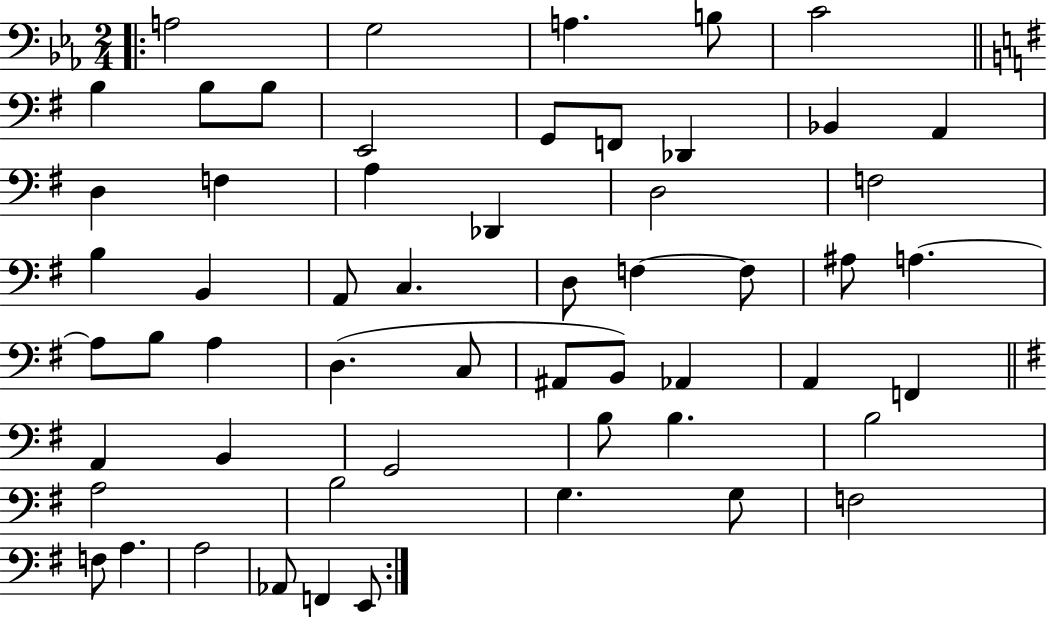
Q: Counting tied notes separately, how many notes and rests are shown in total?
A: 56